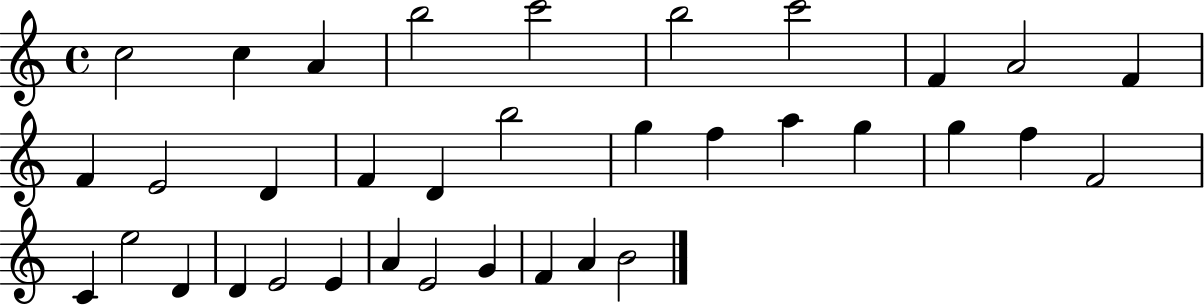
{
  \clef treble
  \time 4/4
  \defaultTimeSignature
  \key c \major
  c''2 c''4 a'4 | b''2 c'''2 | b''2 c'''2 | f'4 a'2 f'4 | \break f'4 e'2 d'4 | f'4 d'4 b''2 | g''4 f''4 a''4 g''4 | g''4 f''4 f'2 | \break c'4 e''2 d'4 | d'4 e'2 e'4 | a'4 e'2 g'4 | f'4 a'4 b'2 | \break \bar "|."
}